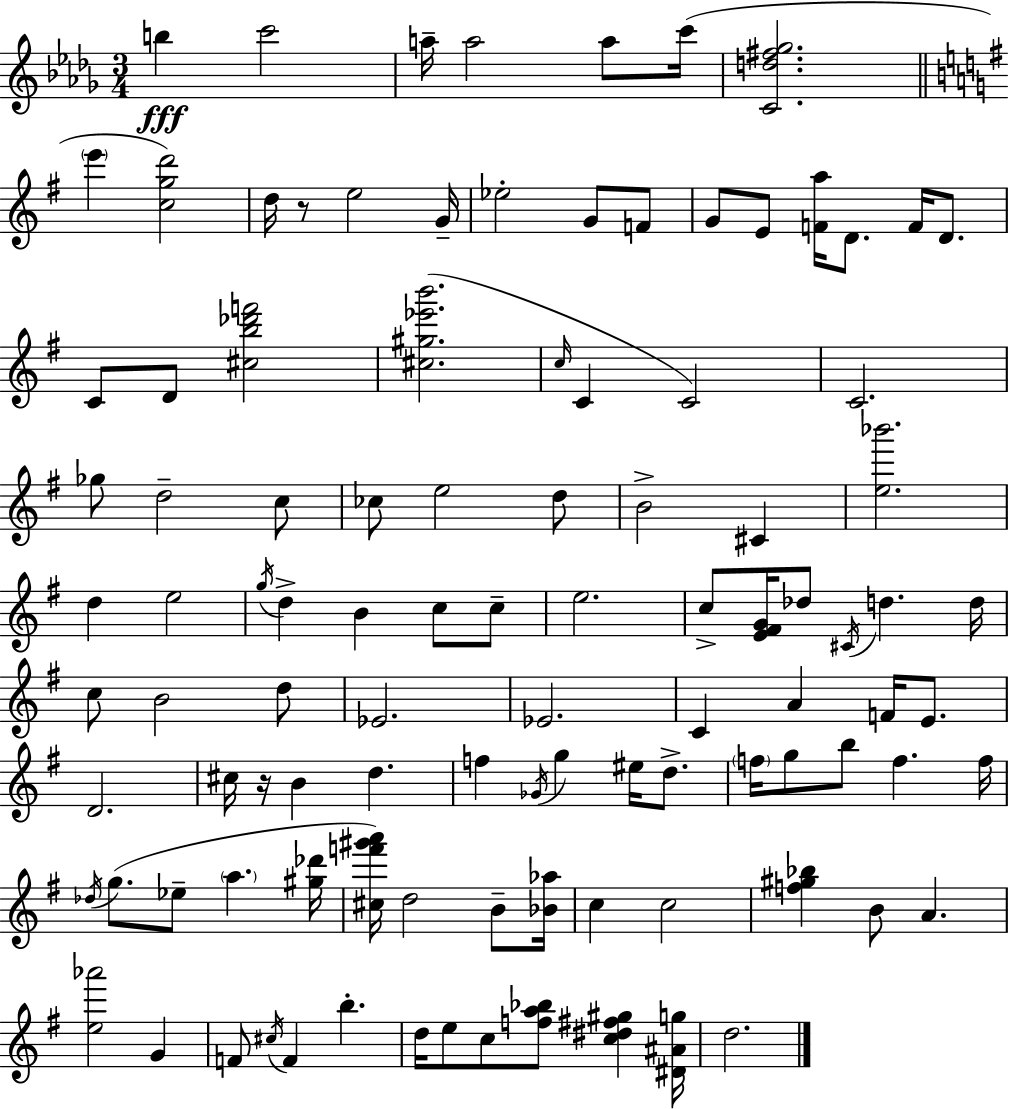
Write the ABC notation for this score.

X:1
T:
M:3/4
L:1/8
K:Bbm
!fff!=b2 c'4 | !tenuto!=a/2 =a4 =a (c'/2 | [C=d^fg]6 ||
K:G
e'2 [cgd']4) | d/2 z e4 !tenuto!G/2 | ._e4 G =F | G E [=Fa]/2 D3/2 =F/2 D3/2 |
C D [^cb_d'=f']4 | ([^c^g_e'b']6 | {c/2} C2 C4) | C6 |
_g !tenuto!d4 c | _c e4 d | !accent!B4 ^C2 | [e_b']6 |
d2 e4 | {/g/2} !accent!d2 B2 c !tenuto!c | e6 | !accent!c [EFG]/2 _d {/^C/2} =d3 =d/2 |
c B4 d | _E6 | _E6 | C2 A2 =F/2 E3/2 |
D6 | ^c/2 z/2 B2 d3 | =f2 {/_G/2} =g2 ^e/2 !accent!d3/2 | =f/2 g b =f3 =f/2 |
{/_d/2} (g3/2 !tenuto!_e a3 [^g_d']/2 | [^c=f'^g'a']/2) d4 !tenuto!B [_B_a]/2 | c2 c4 | [=f^g_b]2 =B A3 |
[e_a']4 G2 | =F {/^c/2} =F2 .b3 | d/2 e c [=fa_b] [c^d^f^g]2 [^D^A=g]/2 | d6 |]